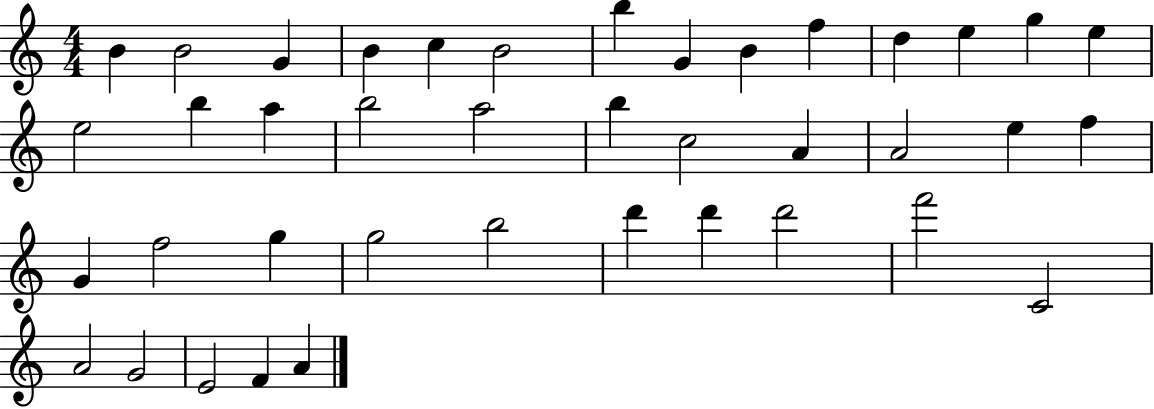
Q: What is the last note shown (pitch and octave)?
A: A4